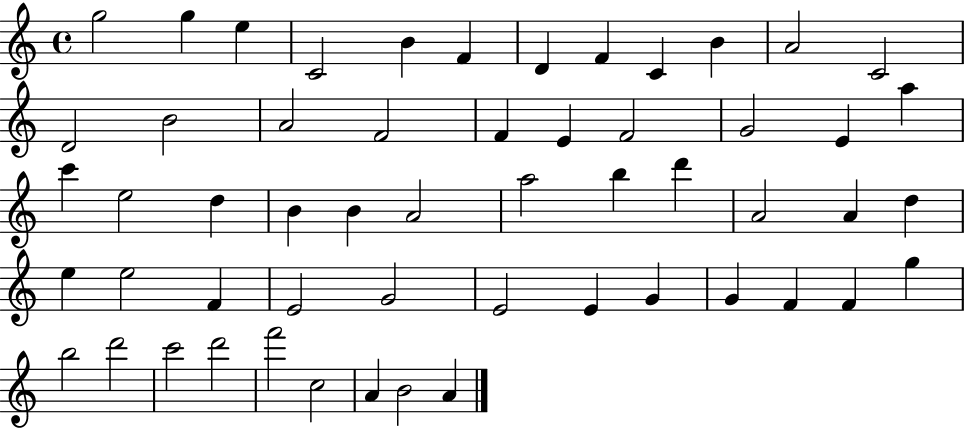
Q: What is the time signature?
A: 4/4